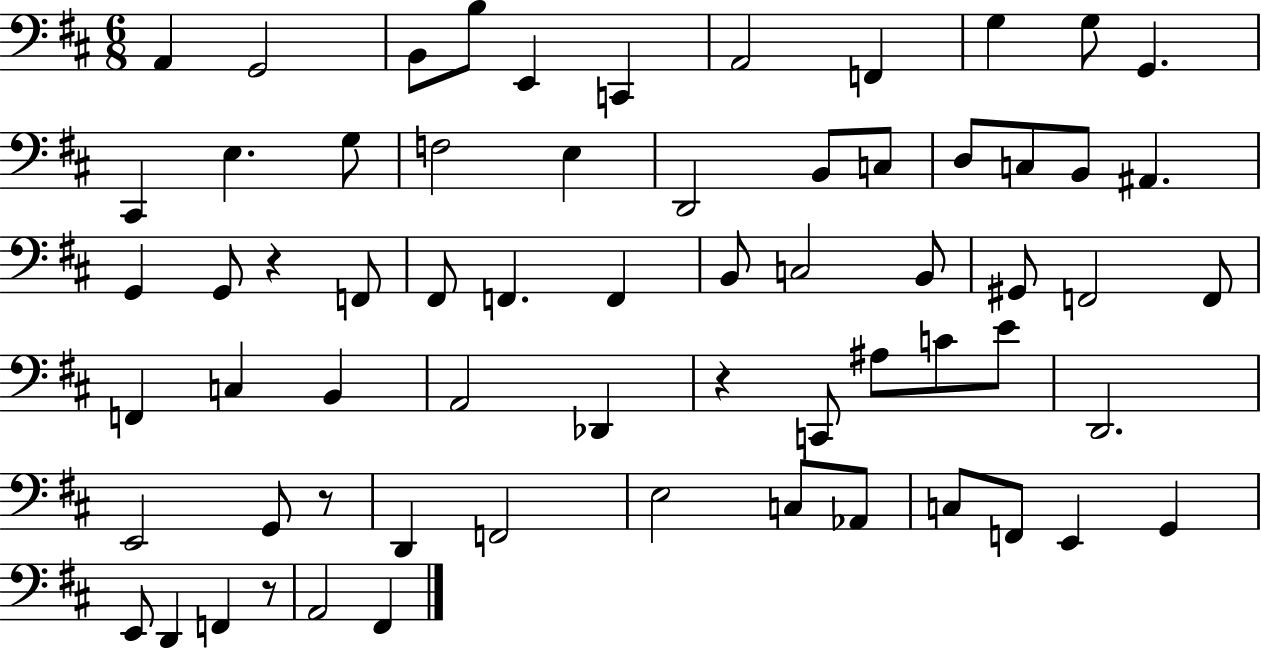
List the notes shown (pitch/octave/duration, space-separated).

A2/q G2/h B2/e B3/e E2/q C2/q A2/h F2/q G3/q G3/e G2/q. C#2/q E3/q. G3/e F3/h E3/q D2/h B2/e C3/e D3/e C3/e B2/e A#2/q. G2/q G2/e R/q F2/e F#2/e F2/q. F2/q B2/e C3/h B2/e G#2/e F2/h F2/e F2/q C3/q B2/q A2/h Db2/q R/q C2/e A#3/e C4/e E4/e D2/h. E2/h G2/e R/e D2/q F2/h E3/h C3/e Ab2/e C3/e F2/e E2/q G2/q E2/e D2/q F2/q R/e A2/h F#2/q